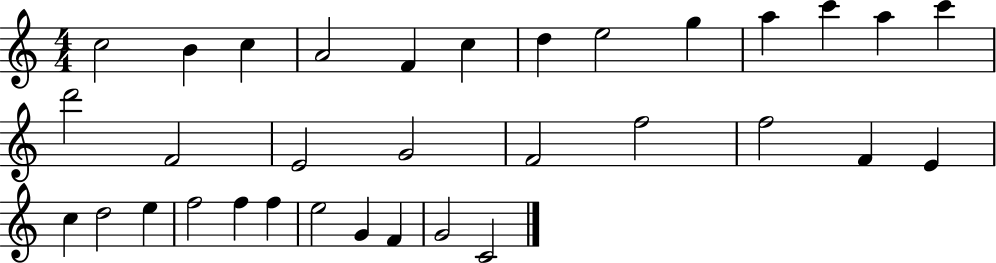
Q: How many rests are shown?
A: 0